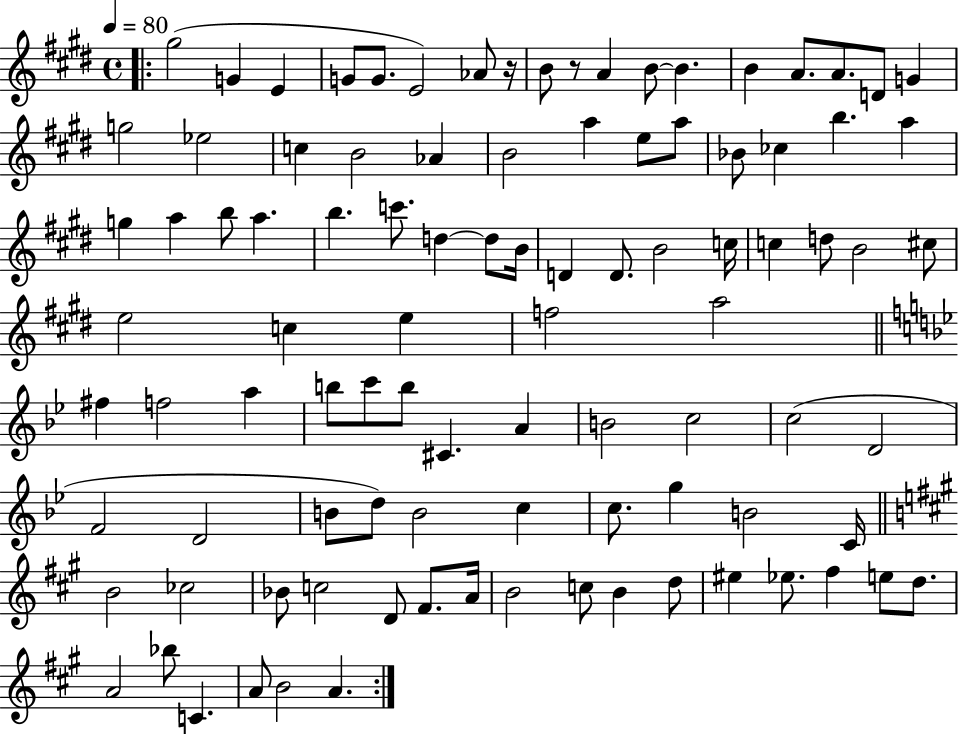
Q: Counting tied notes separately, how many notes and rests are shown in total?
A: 97